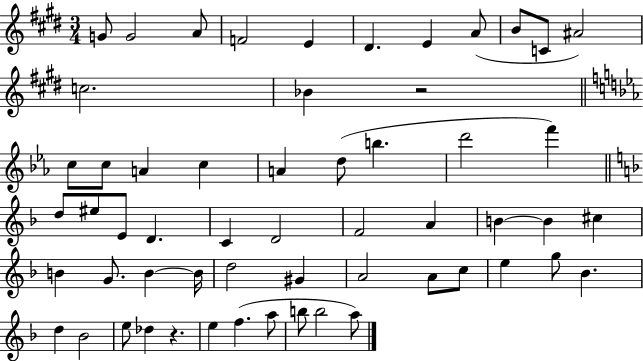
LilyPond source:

{
  \clef treble
  \numericTimeSignature
  \time 3/4
  \key e \major
  g'8 g'2 a'8 | f'2 e'4 | dis'4. e'4 a'8( | b'8 c'8 ais'2) | \break c''2. | bes'4 r2 | \bar "||" \break \key ees \major c''8 c''8 a'4 c''4 | a'4 d''8( b''4. | d'''2 f'''4) | \bar "||" \break \key f \major d''8 eis''8 e'8 d'4. | c'4 d'2 | f'2 a'4 | b'4~ b'4 cis''4 | \break b'4 g'8. b'4~ b'16 | d''2 gis'4 | a'2 a'8 c''8 | e''4 g''8 bes'4. | \break d''4 bes'2 | e''8 des''4 r4. | e''4 f''4.( a''8 | b''8 b''2 a''8) | \break \bar "|."
}